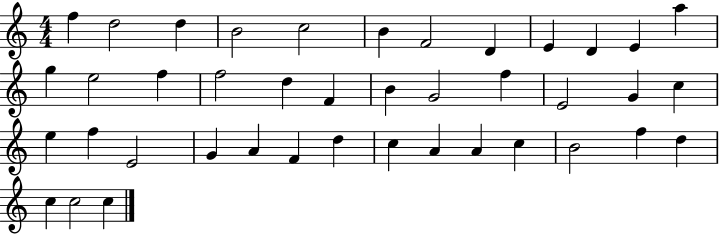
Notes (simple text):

F5/q D5/h D5/q B4/h C5/h B4/q F4/h D4/q E4/q D4/q E4/q A5/q G5/q E5/h F5/q F5/h D5/q F4/q B4/q G4/h F5/q E4/h G4/q C5/q E5/q F5/q E4/h G4/q A4/q F4/q D5/q C5/q A4/q A4/q C5/q B4/h F5/q D5/q C5/q C5/h C5/q